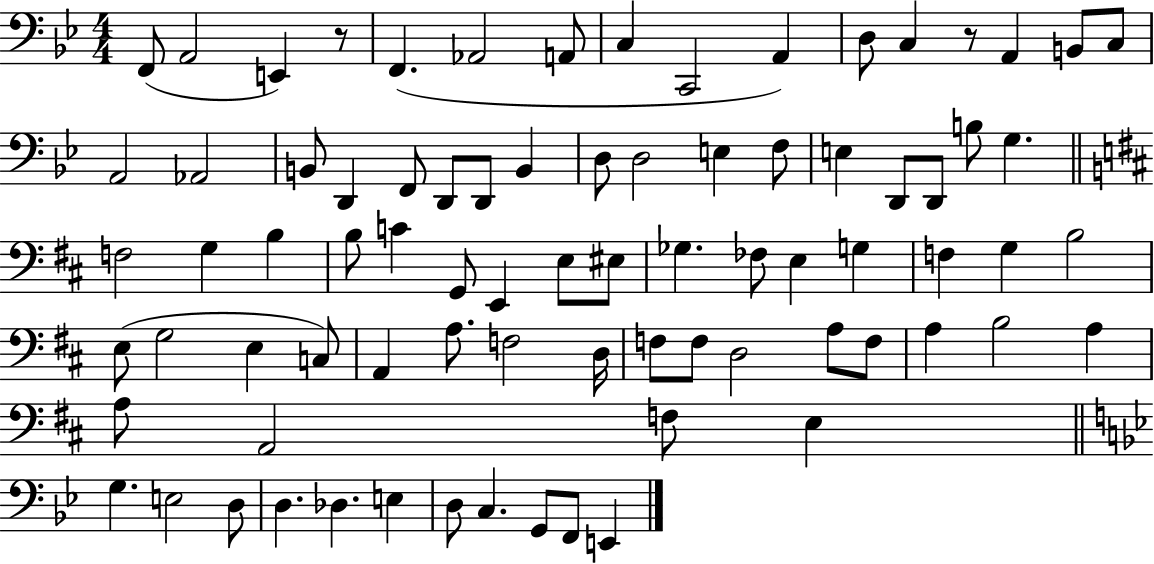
X:1
T:
M:4/4
L:1/8
K:Bb clef=bass
(F,, A,,4 =E,,2) z | (F,,3 _A,,4 =A,, | C,2 C,,4 A,,2) | D, C,2 z A,,2 =B,, C, |
A,,4 _A,,4 | =B,, D,,2 F,, D,, D,, =B,,2 | D, D,4 =E,2 F, | =E,2 D,, D,, =B, G,3 ||
K:Bm clef=bass
=F,4 G,2 B,2 | B, =C2 G,, E,,2 E, ^E, | _G,3 _F, E,2 =G,2 | =F,2 G,2 B,4 |
(E, G,4 E,2 =C,) | A,,2 A,3/2 =F,4 D,/2 | =F, =F, D,4 A, =F, | A,2 B,4 A,2 |
A, A,,4 =F, E,2 ||
K:Bb clef=bass
G,3 =E,4 D, | D,3 _D,3 =E,2 | D, C,3 G,, F,, =E,,2 |]